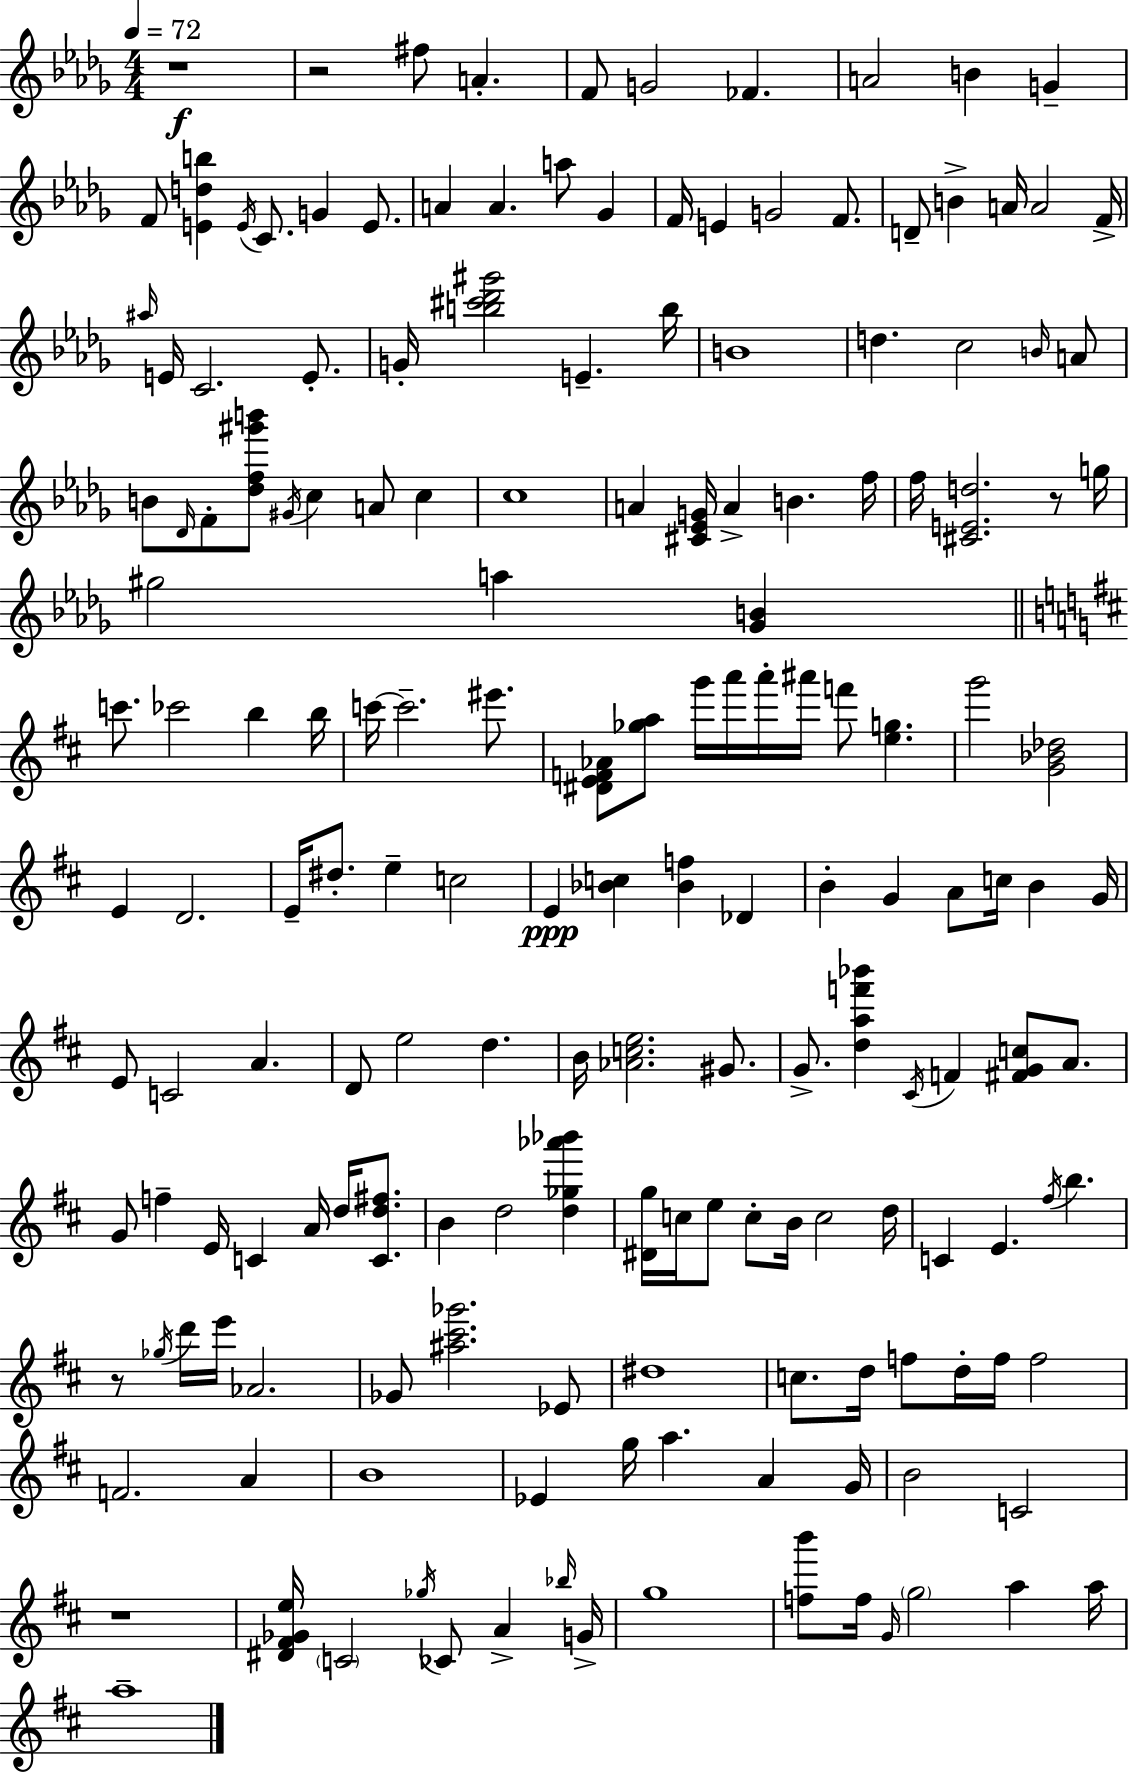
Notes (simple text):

R/w R/h F#5/e A4/q. F4/e G4/h Fb4/q. A4/h B4/q G4/q F4/e [E4,D5,B5]/q {E4/s} C4/e. G4/q E4/e. A4/q A4/q. A5/e Gb4/q F4/s E4/q G4/h F4/e. D4/e B4/q A4/s A4/h F4/s {A#5/s} E4/s C4/h. E4/e. G4/s [B5,C#6,Db6,G#6]/h E4/q. B5/s B4/w D5/q. C5/h {B4/s} A4/e B4/e {Db4/s} F4/e [Db5,F5,G#6,B6]/e {G#4/s} C5/q A4/e C5/q C5/w A4/q [C#4,Eb4,G4]/s A4/q B4/q. F5/s F5/s [C#4,E4,D5]/h. R/e G5/s G#5/h A5/q [Gb4,B4]/q C6/e. Cb6/h B5/q B5/s C6/s C6/h. E#6/e. [D#4,E4,F4,Ab4]/e [Gb5,A5]/e G6/s A6/s A6/s A#6/s F6/e [E5,G5]/q. G6/h [G4,Bb4,Db5]/h E4/q D4/h. E4/s D#5/e. E5/q C5/h E4/q [Bb4,C5]/q [Bb4,F5]/q Db4/q B4/q G4/q A4/e C5/s B4/q G4/s E4/e C4/h A4/q. D4/e E5/h D5/q. B4/s [Ab4,C5,E5]/h. G#4/e. G4/e. [D5,A5,F6,Bb6]/q {C#4/s} F4/q [F#4,G4,C5]/e A4/e. G4/e F5/q E4/s C4/q A4/s D5/s [C4,D5,F#5]/e. B4/q D5/h [D5,Gb5,Ab6,Bb6]/q [D#4,G5]/s C5/s E5/e C5/e B4/s C5/h D5/s C4/q E4/q. {F#5/s} B5/q. R/e {Gb5/s} D6/s E6/s Ab4/h. Gb4/e [A#5,C#6,Gb6]/h. Eb4/e D#5/w C5/e. D5/s F5/e D5/s F5/s F5/h F4/h. A4/q B4/w Eb4/q G5/s A5/q. A4/q G4/s B4/h C4/h R/w [D#4,F#4,Gb4,E5]/s C4/h {Gb5/s} Cb4/e A4/q {Bb5/s} G4/s G5/w [F5,B6]/e F5/s {G4/s} G5/h A5/q A5/s A5/w